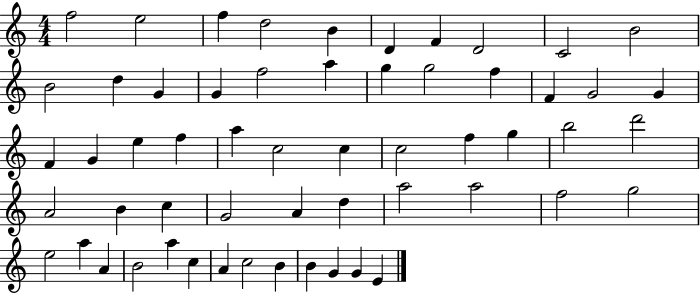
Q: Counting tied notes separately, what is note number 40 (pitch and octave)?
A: D5